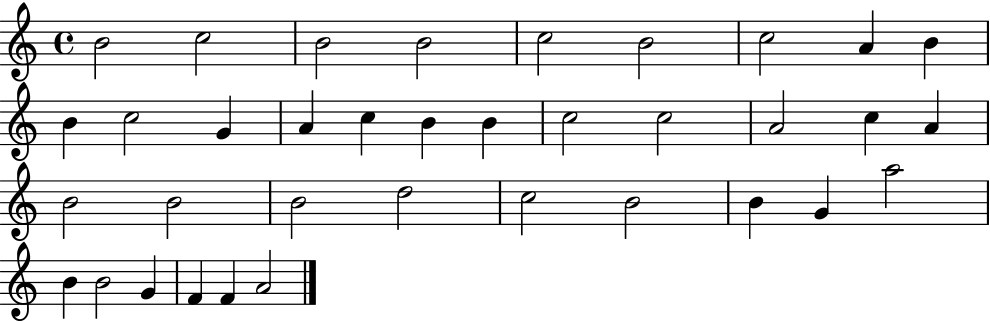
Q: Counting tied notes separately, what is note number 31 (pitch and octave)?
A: B4